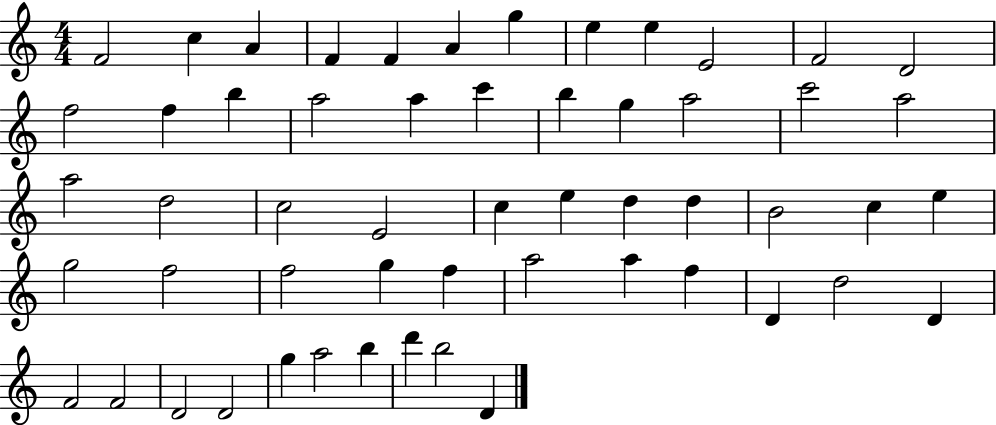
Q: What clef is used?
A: treble